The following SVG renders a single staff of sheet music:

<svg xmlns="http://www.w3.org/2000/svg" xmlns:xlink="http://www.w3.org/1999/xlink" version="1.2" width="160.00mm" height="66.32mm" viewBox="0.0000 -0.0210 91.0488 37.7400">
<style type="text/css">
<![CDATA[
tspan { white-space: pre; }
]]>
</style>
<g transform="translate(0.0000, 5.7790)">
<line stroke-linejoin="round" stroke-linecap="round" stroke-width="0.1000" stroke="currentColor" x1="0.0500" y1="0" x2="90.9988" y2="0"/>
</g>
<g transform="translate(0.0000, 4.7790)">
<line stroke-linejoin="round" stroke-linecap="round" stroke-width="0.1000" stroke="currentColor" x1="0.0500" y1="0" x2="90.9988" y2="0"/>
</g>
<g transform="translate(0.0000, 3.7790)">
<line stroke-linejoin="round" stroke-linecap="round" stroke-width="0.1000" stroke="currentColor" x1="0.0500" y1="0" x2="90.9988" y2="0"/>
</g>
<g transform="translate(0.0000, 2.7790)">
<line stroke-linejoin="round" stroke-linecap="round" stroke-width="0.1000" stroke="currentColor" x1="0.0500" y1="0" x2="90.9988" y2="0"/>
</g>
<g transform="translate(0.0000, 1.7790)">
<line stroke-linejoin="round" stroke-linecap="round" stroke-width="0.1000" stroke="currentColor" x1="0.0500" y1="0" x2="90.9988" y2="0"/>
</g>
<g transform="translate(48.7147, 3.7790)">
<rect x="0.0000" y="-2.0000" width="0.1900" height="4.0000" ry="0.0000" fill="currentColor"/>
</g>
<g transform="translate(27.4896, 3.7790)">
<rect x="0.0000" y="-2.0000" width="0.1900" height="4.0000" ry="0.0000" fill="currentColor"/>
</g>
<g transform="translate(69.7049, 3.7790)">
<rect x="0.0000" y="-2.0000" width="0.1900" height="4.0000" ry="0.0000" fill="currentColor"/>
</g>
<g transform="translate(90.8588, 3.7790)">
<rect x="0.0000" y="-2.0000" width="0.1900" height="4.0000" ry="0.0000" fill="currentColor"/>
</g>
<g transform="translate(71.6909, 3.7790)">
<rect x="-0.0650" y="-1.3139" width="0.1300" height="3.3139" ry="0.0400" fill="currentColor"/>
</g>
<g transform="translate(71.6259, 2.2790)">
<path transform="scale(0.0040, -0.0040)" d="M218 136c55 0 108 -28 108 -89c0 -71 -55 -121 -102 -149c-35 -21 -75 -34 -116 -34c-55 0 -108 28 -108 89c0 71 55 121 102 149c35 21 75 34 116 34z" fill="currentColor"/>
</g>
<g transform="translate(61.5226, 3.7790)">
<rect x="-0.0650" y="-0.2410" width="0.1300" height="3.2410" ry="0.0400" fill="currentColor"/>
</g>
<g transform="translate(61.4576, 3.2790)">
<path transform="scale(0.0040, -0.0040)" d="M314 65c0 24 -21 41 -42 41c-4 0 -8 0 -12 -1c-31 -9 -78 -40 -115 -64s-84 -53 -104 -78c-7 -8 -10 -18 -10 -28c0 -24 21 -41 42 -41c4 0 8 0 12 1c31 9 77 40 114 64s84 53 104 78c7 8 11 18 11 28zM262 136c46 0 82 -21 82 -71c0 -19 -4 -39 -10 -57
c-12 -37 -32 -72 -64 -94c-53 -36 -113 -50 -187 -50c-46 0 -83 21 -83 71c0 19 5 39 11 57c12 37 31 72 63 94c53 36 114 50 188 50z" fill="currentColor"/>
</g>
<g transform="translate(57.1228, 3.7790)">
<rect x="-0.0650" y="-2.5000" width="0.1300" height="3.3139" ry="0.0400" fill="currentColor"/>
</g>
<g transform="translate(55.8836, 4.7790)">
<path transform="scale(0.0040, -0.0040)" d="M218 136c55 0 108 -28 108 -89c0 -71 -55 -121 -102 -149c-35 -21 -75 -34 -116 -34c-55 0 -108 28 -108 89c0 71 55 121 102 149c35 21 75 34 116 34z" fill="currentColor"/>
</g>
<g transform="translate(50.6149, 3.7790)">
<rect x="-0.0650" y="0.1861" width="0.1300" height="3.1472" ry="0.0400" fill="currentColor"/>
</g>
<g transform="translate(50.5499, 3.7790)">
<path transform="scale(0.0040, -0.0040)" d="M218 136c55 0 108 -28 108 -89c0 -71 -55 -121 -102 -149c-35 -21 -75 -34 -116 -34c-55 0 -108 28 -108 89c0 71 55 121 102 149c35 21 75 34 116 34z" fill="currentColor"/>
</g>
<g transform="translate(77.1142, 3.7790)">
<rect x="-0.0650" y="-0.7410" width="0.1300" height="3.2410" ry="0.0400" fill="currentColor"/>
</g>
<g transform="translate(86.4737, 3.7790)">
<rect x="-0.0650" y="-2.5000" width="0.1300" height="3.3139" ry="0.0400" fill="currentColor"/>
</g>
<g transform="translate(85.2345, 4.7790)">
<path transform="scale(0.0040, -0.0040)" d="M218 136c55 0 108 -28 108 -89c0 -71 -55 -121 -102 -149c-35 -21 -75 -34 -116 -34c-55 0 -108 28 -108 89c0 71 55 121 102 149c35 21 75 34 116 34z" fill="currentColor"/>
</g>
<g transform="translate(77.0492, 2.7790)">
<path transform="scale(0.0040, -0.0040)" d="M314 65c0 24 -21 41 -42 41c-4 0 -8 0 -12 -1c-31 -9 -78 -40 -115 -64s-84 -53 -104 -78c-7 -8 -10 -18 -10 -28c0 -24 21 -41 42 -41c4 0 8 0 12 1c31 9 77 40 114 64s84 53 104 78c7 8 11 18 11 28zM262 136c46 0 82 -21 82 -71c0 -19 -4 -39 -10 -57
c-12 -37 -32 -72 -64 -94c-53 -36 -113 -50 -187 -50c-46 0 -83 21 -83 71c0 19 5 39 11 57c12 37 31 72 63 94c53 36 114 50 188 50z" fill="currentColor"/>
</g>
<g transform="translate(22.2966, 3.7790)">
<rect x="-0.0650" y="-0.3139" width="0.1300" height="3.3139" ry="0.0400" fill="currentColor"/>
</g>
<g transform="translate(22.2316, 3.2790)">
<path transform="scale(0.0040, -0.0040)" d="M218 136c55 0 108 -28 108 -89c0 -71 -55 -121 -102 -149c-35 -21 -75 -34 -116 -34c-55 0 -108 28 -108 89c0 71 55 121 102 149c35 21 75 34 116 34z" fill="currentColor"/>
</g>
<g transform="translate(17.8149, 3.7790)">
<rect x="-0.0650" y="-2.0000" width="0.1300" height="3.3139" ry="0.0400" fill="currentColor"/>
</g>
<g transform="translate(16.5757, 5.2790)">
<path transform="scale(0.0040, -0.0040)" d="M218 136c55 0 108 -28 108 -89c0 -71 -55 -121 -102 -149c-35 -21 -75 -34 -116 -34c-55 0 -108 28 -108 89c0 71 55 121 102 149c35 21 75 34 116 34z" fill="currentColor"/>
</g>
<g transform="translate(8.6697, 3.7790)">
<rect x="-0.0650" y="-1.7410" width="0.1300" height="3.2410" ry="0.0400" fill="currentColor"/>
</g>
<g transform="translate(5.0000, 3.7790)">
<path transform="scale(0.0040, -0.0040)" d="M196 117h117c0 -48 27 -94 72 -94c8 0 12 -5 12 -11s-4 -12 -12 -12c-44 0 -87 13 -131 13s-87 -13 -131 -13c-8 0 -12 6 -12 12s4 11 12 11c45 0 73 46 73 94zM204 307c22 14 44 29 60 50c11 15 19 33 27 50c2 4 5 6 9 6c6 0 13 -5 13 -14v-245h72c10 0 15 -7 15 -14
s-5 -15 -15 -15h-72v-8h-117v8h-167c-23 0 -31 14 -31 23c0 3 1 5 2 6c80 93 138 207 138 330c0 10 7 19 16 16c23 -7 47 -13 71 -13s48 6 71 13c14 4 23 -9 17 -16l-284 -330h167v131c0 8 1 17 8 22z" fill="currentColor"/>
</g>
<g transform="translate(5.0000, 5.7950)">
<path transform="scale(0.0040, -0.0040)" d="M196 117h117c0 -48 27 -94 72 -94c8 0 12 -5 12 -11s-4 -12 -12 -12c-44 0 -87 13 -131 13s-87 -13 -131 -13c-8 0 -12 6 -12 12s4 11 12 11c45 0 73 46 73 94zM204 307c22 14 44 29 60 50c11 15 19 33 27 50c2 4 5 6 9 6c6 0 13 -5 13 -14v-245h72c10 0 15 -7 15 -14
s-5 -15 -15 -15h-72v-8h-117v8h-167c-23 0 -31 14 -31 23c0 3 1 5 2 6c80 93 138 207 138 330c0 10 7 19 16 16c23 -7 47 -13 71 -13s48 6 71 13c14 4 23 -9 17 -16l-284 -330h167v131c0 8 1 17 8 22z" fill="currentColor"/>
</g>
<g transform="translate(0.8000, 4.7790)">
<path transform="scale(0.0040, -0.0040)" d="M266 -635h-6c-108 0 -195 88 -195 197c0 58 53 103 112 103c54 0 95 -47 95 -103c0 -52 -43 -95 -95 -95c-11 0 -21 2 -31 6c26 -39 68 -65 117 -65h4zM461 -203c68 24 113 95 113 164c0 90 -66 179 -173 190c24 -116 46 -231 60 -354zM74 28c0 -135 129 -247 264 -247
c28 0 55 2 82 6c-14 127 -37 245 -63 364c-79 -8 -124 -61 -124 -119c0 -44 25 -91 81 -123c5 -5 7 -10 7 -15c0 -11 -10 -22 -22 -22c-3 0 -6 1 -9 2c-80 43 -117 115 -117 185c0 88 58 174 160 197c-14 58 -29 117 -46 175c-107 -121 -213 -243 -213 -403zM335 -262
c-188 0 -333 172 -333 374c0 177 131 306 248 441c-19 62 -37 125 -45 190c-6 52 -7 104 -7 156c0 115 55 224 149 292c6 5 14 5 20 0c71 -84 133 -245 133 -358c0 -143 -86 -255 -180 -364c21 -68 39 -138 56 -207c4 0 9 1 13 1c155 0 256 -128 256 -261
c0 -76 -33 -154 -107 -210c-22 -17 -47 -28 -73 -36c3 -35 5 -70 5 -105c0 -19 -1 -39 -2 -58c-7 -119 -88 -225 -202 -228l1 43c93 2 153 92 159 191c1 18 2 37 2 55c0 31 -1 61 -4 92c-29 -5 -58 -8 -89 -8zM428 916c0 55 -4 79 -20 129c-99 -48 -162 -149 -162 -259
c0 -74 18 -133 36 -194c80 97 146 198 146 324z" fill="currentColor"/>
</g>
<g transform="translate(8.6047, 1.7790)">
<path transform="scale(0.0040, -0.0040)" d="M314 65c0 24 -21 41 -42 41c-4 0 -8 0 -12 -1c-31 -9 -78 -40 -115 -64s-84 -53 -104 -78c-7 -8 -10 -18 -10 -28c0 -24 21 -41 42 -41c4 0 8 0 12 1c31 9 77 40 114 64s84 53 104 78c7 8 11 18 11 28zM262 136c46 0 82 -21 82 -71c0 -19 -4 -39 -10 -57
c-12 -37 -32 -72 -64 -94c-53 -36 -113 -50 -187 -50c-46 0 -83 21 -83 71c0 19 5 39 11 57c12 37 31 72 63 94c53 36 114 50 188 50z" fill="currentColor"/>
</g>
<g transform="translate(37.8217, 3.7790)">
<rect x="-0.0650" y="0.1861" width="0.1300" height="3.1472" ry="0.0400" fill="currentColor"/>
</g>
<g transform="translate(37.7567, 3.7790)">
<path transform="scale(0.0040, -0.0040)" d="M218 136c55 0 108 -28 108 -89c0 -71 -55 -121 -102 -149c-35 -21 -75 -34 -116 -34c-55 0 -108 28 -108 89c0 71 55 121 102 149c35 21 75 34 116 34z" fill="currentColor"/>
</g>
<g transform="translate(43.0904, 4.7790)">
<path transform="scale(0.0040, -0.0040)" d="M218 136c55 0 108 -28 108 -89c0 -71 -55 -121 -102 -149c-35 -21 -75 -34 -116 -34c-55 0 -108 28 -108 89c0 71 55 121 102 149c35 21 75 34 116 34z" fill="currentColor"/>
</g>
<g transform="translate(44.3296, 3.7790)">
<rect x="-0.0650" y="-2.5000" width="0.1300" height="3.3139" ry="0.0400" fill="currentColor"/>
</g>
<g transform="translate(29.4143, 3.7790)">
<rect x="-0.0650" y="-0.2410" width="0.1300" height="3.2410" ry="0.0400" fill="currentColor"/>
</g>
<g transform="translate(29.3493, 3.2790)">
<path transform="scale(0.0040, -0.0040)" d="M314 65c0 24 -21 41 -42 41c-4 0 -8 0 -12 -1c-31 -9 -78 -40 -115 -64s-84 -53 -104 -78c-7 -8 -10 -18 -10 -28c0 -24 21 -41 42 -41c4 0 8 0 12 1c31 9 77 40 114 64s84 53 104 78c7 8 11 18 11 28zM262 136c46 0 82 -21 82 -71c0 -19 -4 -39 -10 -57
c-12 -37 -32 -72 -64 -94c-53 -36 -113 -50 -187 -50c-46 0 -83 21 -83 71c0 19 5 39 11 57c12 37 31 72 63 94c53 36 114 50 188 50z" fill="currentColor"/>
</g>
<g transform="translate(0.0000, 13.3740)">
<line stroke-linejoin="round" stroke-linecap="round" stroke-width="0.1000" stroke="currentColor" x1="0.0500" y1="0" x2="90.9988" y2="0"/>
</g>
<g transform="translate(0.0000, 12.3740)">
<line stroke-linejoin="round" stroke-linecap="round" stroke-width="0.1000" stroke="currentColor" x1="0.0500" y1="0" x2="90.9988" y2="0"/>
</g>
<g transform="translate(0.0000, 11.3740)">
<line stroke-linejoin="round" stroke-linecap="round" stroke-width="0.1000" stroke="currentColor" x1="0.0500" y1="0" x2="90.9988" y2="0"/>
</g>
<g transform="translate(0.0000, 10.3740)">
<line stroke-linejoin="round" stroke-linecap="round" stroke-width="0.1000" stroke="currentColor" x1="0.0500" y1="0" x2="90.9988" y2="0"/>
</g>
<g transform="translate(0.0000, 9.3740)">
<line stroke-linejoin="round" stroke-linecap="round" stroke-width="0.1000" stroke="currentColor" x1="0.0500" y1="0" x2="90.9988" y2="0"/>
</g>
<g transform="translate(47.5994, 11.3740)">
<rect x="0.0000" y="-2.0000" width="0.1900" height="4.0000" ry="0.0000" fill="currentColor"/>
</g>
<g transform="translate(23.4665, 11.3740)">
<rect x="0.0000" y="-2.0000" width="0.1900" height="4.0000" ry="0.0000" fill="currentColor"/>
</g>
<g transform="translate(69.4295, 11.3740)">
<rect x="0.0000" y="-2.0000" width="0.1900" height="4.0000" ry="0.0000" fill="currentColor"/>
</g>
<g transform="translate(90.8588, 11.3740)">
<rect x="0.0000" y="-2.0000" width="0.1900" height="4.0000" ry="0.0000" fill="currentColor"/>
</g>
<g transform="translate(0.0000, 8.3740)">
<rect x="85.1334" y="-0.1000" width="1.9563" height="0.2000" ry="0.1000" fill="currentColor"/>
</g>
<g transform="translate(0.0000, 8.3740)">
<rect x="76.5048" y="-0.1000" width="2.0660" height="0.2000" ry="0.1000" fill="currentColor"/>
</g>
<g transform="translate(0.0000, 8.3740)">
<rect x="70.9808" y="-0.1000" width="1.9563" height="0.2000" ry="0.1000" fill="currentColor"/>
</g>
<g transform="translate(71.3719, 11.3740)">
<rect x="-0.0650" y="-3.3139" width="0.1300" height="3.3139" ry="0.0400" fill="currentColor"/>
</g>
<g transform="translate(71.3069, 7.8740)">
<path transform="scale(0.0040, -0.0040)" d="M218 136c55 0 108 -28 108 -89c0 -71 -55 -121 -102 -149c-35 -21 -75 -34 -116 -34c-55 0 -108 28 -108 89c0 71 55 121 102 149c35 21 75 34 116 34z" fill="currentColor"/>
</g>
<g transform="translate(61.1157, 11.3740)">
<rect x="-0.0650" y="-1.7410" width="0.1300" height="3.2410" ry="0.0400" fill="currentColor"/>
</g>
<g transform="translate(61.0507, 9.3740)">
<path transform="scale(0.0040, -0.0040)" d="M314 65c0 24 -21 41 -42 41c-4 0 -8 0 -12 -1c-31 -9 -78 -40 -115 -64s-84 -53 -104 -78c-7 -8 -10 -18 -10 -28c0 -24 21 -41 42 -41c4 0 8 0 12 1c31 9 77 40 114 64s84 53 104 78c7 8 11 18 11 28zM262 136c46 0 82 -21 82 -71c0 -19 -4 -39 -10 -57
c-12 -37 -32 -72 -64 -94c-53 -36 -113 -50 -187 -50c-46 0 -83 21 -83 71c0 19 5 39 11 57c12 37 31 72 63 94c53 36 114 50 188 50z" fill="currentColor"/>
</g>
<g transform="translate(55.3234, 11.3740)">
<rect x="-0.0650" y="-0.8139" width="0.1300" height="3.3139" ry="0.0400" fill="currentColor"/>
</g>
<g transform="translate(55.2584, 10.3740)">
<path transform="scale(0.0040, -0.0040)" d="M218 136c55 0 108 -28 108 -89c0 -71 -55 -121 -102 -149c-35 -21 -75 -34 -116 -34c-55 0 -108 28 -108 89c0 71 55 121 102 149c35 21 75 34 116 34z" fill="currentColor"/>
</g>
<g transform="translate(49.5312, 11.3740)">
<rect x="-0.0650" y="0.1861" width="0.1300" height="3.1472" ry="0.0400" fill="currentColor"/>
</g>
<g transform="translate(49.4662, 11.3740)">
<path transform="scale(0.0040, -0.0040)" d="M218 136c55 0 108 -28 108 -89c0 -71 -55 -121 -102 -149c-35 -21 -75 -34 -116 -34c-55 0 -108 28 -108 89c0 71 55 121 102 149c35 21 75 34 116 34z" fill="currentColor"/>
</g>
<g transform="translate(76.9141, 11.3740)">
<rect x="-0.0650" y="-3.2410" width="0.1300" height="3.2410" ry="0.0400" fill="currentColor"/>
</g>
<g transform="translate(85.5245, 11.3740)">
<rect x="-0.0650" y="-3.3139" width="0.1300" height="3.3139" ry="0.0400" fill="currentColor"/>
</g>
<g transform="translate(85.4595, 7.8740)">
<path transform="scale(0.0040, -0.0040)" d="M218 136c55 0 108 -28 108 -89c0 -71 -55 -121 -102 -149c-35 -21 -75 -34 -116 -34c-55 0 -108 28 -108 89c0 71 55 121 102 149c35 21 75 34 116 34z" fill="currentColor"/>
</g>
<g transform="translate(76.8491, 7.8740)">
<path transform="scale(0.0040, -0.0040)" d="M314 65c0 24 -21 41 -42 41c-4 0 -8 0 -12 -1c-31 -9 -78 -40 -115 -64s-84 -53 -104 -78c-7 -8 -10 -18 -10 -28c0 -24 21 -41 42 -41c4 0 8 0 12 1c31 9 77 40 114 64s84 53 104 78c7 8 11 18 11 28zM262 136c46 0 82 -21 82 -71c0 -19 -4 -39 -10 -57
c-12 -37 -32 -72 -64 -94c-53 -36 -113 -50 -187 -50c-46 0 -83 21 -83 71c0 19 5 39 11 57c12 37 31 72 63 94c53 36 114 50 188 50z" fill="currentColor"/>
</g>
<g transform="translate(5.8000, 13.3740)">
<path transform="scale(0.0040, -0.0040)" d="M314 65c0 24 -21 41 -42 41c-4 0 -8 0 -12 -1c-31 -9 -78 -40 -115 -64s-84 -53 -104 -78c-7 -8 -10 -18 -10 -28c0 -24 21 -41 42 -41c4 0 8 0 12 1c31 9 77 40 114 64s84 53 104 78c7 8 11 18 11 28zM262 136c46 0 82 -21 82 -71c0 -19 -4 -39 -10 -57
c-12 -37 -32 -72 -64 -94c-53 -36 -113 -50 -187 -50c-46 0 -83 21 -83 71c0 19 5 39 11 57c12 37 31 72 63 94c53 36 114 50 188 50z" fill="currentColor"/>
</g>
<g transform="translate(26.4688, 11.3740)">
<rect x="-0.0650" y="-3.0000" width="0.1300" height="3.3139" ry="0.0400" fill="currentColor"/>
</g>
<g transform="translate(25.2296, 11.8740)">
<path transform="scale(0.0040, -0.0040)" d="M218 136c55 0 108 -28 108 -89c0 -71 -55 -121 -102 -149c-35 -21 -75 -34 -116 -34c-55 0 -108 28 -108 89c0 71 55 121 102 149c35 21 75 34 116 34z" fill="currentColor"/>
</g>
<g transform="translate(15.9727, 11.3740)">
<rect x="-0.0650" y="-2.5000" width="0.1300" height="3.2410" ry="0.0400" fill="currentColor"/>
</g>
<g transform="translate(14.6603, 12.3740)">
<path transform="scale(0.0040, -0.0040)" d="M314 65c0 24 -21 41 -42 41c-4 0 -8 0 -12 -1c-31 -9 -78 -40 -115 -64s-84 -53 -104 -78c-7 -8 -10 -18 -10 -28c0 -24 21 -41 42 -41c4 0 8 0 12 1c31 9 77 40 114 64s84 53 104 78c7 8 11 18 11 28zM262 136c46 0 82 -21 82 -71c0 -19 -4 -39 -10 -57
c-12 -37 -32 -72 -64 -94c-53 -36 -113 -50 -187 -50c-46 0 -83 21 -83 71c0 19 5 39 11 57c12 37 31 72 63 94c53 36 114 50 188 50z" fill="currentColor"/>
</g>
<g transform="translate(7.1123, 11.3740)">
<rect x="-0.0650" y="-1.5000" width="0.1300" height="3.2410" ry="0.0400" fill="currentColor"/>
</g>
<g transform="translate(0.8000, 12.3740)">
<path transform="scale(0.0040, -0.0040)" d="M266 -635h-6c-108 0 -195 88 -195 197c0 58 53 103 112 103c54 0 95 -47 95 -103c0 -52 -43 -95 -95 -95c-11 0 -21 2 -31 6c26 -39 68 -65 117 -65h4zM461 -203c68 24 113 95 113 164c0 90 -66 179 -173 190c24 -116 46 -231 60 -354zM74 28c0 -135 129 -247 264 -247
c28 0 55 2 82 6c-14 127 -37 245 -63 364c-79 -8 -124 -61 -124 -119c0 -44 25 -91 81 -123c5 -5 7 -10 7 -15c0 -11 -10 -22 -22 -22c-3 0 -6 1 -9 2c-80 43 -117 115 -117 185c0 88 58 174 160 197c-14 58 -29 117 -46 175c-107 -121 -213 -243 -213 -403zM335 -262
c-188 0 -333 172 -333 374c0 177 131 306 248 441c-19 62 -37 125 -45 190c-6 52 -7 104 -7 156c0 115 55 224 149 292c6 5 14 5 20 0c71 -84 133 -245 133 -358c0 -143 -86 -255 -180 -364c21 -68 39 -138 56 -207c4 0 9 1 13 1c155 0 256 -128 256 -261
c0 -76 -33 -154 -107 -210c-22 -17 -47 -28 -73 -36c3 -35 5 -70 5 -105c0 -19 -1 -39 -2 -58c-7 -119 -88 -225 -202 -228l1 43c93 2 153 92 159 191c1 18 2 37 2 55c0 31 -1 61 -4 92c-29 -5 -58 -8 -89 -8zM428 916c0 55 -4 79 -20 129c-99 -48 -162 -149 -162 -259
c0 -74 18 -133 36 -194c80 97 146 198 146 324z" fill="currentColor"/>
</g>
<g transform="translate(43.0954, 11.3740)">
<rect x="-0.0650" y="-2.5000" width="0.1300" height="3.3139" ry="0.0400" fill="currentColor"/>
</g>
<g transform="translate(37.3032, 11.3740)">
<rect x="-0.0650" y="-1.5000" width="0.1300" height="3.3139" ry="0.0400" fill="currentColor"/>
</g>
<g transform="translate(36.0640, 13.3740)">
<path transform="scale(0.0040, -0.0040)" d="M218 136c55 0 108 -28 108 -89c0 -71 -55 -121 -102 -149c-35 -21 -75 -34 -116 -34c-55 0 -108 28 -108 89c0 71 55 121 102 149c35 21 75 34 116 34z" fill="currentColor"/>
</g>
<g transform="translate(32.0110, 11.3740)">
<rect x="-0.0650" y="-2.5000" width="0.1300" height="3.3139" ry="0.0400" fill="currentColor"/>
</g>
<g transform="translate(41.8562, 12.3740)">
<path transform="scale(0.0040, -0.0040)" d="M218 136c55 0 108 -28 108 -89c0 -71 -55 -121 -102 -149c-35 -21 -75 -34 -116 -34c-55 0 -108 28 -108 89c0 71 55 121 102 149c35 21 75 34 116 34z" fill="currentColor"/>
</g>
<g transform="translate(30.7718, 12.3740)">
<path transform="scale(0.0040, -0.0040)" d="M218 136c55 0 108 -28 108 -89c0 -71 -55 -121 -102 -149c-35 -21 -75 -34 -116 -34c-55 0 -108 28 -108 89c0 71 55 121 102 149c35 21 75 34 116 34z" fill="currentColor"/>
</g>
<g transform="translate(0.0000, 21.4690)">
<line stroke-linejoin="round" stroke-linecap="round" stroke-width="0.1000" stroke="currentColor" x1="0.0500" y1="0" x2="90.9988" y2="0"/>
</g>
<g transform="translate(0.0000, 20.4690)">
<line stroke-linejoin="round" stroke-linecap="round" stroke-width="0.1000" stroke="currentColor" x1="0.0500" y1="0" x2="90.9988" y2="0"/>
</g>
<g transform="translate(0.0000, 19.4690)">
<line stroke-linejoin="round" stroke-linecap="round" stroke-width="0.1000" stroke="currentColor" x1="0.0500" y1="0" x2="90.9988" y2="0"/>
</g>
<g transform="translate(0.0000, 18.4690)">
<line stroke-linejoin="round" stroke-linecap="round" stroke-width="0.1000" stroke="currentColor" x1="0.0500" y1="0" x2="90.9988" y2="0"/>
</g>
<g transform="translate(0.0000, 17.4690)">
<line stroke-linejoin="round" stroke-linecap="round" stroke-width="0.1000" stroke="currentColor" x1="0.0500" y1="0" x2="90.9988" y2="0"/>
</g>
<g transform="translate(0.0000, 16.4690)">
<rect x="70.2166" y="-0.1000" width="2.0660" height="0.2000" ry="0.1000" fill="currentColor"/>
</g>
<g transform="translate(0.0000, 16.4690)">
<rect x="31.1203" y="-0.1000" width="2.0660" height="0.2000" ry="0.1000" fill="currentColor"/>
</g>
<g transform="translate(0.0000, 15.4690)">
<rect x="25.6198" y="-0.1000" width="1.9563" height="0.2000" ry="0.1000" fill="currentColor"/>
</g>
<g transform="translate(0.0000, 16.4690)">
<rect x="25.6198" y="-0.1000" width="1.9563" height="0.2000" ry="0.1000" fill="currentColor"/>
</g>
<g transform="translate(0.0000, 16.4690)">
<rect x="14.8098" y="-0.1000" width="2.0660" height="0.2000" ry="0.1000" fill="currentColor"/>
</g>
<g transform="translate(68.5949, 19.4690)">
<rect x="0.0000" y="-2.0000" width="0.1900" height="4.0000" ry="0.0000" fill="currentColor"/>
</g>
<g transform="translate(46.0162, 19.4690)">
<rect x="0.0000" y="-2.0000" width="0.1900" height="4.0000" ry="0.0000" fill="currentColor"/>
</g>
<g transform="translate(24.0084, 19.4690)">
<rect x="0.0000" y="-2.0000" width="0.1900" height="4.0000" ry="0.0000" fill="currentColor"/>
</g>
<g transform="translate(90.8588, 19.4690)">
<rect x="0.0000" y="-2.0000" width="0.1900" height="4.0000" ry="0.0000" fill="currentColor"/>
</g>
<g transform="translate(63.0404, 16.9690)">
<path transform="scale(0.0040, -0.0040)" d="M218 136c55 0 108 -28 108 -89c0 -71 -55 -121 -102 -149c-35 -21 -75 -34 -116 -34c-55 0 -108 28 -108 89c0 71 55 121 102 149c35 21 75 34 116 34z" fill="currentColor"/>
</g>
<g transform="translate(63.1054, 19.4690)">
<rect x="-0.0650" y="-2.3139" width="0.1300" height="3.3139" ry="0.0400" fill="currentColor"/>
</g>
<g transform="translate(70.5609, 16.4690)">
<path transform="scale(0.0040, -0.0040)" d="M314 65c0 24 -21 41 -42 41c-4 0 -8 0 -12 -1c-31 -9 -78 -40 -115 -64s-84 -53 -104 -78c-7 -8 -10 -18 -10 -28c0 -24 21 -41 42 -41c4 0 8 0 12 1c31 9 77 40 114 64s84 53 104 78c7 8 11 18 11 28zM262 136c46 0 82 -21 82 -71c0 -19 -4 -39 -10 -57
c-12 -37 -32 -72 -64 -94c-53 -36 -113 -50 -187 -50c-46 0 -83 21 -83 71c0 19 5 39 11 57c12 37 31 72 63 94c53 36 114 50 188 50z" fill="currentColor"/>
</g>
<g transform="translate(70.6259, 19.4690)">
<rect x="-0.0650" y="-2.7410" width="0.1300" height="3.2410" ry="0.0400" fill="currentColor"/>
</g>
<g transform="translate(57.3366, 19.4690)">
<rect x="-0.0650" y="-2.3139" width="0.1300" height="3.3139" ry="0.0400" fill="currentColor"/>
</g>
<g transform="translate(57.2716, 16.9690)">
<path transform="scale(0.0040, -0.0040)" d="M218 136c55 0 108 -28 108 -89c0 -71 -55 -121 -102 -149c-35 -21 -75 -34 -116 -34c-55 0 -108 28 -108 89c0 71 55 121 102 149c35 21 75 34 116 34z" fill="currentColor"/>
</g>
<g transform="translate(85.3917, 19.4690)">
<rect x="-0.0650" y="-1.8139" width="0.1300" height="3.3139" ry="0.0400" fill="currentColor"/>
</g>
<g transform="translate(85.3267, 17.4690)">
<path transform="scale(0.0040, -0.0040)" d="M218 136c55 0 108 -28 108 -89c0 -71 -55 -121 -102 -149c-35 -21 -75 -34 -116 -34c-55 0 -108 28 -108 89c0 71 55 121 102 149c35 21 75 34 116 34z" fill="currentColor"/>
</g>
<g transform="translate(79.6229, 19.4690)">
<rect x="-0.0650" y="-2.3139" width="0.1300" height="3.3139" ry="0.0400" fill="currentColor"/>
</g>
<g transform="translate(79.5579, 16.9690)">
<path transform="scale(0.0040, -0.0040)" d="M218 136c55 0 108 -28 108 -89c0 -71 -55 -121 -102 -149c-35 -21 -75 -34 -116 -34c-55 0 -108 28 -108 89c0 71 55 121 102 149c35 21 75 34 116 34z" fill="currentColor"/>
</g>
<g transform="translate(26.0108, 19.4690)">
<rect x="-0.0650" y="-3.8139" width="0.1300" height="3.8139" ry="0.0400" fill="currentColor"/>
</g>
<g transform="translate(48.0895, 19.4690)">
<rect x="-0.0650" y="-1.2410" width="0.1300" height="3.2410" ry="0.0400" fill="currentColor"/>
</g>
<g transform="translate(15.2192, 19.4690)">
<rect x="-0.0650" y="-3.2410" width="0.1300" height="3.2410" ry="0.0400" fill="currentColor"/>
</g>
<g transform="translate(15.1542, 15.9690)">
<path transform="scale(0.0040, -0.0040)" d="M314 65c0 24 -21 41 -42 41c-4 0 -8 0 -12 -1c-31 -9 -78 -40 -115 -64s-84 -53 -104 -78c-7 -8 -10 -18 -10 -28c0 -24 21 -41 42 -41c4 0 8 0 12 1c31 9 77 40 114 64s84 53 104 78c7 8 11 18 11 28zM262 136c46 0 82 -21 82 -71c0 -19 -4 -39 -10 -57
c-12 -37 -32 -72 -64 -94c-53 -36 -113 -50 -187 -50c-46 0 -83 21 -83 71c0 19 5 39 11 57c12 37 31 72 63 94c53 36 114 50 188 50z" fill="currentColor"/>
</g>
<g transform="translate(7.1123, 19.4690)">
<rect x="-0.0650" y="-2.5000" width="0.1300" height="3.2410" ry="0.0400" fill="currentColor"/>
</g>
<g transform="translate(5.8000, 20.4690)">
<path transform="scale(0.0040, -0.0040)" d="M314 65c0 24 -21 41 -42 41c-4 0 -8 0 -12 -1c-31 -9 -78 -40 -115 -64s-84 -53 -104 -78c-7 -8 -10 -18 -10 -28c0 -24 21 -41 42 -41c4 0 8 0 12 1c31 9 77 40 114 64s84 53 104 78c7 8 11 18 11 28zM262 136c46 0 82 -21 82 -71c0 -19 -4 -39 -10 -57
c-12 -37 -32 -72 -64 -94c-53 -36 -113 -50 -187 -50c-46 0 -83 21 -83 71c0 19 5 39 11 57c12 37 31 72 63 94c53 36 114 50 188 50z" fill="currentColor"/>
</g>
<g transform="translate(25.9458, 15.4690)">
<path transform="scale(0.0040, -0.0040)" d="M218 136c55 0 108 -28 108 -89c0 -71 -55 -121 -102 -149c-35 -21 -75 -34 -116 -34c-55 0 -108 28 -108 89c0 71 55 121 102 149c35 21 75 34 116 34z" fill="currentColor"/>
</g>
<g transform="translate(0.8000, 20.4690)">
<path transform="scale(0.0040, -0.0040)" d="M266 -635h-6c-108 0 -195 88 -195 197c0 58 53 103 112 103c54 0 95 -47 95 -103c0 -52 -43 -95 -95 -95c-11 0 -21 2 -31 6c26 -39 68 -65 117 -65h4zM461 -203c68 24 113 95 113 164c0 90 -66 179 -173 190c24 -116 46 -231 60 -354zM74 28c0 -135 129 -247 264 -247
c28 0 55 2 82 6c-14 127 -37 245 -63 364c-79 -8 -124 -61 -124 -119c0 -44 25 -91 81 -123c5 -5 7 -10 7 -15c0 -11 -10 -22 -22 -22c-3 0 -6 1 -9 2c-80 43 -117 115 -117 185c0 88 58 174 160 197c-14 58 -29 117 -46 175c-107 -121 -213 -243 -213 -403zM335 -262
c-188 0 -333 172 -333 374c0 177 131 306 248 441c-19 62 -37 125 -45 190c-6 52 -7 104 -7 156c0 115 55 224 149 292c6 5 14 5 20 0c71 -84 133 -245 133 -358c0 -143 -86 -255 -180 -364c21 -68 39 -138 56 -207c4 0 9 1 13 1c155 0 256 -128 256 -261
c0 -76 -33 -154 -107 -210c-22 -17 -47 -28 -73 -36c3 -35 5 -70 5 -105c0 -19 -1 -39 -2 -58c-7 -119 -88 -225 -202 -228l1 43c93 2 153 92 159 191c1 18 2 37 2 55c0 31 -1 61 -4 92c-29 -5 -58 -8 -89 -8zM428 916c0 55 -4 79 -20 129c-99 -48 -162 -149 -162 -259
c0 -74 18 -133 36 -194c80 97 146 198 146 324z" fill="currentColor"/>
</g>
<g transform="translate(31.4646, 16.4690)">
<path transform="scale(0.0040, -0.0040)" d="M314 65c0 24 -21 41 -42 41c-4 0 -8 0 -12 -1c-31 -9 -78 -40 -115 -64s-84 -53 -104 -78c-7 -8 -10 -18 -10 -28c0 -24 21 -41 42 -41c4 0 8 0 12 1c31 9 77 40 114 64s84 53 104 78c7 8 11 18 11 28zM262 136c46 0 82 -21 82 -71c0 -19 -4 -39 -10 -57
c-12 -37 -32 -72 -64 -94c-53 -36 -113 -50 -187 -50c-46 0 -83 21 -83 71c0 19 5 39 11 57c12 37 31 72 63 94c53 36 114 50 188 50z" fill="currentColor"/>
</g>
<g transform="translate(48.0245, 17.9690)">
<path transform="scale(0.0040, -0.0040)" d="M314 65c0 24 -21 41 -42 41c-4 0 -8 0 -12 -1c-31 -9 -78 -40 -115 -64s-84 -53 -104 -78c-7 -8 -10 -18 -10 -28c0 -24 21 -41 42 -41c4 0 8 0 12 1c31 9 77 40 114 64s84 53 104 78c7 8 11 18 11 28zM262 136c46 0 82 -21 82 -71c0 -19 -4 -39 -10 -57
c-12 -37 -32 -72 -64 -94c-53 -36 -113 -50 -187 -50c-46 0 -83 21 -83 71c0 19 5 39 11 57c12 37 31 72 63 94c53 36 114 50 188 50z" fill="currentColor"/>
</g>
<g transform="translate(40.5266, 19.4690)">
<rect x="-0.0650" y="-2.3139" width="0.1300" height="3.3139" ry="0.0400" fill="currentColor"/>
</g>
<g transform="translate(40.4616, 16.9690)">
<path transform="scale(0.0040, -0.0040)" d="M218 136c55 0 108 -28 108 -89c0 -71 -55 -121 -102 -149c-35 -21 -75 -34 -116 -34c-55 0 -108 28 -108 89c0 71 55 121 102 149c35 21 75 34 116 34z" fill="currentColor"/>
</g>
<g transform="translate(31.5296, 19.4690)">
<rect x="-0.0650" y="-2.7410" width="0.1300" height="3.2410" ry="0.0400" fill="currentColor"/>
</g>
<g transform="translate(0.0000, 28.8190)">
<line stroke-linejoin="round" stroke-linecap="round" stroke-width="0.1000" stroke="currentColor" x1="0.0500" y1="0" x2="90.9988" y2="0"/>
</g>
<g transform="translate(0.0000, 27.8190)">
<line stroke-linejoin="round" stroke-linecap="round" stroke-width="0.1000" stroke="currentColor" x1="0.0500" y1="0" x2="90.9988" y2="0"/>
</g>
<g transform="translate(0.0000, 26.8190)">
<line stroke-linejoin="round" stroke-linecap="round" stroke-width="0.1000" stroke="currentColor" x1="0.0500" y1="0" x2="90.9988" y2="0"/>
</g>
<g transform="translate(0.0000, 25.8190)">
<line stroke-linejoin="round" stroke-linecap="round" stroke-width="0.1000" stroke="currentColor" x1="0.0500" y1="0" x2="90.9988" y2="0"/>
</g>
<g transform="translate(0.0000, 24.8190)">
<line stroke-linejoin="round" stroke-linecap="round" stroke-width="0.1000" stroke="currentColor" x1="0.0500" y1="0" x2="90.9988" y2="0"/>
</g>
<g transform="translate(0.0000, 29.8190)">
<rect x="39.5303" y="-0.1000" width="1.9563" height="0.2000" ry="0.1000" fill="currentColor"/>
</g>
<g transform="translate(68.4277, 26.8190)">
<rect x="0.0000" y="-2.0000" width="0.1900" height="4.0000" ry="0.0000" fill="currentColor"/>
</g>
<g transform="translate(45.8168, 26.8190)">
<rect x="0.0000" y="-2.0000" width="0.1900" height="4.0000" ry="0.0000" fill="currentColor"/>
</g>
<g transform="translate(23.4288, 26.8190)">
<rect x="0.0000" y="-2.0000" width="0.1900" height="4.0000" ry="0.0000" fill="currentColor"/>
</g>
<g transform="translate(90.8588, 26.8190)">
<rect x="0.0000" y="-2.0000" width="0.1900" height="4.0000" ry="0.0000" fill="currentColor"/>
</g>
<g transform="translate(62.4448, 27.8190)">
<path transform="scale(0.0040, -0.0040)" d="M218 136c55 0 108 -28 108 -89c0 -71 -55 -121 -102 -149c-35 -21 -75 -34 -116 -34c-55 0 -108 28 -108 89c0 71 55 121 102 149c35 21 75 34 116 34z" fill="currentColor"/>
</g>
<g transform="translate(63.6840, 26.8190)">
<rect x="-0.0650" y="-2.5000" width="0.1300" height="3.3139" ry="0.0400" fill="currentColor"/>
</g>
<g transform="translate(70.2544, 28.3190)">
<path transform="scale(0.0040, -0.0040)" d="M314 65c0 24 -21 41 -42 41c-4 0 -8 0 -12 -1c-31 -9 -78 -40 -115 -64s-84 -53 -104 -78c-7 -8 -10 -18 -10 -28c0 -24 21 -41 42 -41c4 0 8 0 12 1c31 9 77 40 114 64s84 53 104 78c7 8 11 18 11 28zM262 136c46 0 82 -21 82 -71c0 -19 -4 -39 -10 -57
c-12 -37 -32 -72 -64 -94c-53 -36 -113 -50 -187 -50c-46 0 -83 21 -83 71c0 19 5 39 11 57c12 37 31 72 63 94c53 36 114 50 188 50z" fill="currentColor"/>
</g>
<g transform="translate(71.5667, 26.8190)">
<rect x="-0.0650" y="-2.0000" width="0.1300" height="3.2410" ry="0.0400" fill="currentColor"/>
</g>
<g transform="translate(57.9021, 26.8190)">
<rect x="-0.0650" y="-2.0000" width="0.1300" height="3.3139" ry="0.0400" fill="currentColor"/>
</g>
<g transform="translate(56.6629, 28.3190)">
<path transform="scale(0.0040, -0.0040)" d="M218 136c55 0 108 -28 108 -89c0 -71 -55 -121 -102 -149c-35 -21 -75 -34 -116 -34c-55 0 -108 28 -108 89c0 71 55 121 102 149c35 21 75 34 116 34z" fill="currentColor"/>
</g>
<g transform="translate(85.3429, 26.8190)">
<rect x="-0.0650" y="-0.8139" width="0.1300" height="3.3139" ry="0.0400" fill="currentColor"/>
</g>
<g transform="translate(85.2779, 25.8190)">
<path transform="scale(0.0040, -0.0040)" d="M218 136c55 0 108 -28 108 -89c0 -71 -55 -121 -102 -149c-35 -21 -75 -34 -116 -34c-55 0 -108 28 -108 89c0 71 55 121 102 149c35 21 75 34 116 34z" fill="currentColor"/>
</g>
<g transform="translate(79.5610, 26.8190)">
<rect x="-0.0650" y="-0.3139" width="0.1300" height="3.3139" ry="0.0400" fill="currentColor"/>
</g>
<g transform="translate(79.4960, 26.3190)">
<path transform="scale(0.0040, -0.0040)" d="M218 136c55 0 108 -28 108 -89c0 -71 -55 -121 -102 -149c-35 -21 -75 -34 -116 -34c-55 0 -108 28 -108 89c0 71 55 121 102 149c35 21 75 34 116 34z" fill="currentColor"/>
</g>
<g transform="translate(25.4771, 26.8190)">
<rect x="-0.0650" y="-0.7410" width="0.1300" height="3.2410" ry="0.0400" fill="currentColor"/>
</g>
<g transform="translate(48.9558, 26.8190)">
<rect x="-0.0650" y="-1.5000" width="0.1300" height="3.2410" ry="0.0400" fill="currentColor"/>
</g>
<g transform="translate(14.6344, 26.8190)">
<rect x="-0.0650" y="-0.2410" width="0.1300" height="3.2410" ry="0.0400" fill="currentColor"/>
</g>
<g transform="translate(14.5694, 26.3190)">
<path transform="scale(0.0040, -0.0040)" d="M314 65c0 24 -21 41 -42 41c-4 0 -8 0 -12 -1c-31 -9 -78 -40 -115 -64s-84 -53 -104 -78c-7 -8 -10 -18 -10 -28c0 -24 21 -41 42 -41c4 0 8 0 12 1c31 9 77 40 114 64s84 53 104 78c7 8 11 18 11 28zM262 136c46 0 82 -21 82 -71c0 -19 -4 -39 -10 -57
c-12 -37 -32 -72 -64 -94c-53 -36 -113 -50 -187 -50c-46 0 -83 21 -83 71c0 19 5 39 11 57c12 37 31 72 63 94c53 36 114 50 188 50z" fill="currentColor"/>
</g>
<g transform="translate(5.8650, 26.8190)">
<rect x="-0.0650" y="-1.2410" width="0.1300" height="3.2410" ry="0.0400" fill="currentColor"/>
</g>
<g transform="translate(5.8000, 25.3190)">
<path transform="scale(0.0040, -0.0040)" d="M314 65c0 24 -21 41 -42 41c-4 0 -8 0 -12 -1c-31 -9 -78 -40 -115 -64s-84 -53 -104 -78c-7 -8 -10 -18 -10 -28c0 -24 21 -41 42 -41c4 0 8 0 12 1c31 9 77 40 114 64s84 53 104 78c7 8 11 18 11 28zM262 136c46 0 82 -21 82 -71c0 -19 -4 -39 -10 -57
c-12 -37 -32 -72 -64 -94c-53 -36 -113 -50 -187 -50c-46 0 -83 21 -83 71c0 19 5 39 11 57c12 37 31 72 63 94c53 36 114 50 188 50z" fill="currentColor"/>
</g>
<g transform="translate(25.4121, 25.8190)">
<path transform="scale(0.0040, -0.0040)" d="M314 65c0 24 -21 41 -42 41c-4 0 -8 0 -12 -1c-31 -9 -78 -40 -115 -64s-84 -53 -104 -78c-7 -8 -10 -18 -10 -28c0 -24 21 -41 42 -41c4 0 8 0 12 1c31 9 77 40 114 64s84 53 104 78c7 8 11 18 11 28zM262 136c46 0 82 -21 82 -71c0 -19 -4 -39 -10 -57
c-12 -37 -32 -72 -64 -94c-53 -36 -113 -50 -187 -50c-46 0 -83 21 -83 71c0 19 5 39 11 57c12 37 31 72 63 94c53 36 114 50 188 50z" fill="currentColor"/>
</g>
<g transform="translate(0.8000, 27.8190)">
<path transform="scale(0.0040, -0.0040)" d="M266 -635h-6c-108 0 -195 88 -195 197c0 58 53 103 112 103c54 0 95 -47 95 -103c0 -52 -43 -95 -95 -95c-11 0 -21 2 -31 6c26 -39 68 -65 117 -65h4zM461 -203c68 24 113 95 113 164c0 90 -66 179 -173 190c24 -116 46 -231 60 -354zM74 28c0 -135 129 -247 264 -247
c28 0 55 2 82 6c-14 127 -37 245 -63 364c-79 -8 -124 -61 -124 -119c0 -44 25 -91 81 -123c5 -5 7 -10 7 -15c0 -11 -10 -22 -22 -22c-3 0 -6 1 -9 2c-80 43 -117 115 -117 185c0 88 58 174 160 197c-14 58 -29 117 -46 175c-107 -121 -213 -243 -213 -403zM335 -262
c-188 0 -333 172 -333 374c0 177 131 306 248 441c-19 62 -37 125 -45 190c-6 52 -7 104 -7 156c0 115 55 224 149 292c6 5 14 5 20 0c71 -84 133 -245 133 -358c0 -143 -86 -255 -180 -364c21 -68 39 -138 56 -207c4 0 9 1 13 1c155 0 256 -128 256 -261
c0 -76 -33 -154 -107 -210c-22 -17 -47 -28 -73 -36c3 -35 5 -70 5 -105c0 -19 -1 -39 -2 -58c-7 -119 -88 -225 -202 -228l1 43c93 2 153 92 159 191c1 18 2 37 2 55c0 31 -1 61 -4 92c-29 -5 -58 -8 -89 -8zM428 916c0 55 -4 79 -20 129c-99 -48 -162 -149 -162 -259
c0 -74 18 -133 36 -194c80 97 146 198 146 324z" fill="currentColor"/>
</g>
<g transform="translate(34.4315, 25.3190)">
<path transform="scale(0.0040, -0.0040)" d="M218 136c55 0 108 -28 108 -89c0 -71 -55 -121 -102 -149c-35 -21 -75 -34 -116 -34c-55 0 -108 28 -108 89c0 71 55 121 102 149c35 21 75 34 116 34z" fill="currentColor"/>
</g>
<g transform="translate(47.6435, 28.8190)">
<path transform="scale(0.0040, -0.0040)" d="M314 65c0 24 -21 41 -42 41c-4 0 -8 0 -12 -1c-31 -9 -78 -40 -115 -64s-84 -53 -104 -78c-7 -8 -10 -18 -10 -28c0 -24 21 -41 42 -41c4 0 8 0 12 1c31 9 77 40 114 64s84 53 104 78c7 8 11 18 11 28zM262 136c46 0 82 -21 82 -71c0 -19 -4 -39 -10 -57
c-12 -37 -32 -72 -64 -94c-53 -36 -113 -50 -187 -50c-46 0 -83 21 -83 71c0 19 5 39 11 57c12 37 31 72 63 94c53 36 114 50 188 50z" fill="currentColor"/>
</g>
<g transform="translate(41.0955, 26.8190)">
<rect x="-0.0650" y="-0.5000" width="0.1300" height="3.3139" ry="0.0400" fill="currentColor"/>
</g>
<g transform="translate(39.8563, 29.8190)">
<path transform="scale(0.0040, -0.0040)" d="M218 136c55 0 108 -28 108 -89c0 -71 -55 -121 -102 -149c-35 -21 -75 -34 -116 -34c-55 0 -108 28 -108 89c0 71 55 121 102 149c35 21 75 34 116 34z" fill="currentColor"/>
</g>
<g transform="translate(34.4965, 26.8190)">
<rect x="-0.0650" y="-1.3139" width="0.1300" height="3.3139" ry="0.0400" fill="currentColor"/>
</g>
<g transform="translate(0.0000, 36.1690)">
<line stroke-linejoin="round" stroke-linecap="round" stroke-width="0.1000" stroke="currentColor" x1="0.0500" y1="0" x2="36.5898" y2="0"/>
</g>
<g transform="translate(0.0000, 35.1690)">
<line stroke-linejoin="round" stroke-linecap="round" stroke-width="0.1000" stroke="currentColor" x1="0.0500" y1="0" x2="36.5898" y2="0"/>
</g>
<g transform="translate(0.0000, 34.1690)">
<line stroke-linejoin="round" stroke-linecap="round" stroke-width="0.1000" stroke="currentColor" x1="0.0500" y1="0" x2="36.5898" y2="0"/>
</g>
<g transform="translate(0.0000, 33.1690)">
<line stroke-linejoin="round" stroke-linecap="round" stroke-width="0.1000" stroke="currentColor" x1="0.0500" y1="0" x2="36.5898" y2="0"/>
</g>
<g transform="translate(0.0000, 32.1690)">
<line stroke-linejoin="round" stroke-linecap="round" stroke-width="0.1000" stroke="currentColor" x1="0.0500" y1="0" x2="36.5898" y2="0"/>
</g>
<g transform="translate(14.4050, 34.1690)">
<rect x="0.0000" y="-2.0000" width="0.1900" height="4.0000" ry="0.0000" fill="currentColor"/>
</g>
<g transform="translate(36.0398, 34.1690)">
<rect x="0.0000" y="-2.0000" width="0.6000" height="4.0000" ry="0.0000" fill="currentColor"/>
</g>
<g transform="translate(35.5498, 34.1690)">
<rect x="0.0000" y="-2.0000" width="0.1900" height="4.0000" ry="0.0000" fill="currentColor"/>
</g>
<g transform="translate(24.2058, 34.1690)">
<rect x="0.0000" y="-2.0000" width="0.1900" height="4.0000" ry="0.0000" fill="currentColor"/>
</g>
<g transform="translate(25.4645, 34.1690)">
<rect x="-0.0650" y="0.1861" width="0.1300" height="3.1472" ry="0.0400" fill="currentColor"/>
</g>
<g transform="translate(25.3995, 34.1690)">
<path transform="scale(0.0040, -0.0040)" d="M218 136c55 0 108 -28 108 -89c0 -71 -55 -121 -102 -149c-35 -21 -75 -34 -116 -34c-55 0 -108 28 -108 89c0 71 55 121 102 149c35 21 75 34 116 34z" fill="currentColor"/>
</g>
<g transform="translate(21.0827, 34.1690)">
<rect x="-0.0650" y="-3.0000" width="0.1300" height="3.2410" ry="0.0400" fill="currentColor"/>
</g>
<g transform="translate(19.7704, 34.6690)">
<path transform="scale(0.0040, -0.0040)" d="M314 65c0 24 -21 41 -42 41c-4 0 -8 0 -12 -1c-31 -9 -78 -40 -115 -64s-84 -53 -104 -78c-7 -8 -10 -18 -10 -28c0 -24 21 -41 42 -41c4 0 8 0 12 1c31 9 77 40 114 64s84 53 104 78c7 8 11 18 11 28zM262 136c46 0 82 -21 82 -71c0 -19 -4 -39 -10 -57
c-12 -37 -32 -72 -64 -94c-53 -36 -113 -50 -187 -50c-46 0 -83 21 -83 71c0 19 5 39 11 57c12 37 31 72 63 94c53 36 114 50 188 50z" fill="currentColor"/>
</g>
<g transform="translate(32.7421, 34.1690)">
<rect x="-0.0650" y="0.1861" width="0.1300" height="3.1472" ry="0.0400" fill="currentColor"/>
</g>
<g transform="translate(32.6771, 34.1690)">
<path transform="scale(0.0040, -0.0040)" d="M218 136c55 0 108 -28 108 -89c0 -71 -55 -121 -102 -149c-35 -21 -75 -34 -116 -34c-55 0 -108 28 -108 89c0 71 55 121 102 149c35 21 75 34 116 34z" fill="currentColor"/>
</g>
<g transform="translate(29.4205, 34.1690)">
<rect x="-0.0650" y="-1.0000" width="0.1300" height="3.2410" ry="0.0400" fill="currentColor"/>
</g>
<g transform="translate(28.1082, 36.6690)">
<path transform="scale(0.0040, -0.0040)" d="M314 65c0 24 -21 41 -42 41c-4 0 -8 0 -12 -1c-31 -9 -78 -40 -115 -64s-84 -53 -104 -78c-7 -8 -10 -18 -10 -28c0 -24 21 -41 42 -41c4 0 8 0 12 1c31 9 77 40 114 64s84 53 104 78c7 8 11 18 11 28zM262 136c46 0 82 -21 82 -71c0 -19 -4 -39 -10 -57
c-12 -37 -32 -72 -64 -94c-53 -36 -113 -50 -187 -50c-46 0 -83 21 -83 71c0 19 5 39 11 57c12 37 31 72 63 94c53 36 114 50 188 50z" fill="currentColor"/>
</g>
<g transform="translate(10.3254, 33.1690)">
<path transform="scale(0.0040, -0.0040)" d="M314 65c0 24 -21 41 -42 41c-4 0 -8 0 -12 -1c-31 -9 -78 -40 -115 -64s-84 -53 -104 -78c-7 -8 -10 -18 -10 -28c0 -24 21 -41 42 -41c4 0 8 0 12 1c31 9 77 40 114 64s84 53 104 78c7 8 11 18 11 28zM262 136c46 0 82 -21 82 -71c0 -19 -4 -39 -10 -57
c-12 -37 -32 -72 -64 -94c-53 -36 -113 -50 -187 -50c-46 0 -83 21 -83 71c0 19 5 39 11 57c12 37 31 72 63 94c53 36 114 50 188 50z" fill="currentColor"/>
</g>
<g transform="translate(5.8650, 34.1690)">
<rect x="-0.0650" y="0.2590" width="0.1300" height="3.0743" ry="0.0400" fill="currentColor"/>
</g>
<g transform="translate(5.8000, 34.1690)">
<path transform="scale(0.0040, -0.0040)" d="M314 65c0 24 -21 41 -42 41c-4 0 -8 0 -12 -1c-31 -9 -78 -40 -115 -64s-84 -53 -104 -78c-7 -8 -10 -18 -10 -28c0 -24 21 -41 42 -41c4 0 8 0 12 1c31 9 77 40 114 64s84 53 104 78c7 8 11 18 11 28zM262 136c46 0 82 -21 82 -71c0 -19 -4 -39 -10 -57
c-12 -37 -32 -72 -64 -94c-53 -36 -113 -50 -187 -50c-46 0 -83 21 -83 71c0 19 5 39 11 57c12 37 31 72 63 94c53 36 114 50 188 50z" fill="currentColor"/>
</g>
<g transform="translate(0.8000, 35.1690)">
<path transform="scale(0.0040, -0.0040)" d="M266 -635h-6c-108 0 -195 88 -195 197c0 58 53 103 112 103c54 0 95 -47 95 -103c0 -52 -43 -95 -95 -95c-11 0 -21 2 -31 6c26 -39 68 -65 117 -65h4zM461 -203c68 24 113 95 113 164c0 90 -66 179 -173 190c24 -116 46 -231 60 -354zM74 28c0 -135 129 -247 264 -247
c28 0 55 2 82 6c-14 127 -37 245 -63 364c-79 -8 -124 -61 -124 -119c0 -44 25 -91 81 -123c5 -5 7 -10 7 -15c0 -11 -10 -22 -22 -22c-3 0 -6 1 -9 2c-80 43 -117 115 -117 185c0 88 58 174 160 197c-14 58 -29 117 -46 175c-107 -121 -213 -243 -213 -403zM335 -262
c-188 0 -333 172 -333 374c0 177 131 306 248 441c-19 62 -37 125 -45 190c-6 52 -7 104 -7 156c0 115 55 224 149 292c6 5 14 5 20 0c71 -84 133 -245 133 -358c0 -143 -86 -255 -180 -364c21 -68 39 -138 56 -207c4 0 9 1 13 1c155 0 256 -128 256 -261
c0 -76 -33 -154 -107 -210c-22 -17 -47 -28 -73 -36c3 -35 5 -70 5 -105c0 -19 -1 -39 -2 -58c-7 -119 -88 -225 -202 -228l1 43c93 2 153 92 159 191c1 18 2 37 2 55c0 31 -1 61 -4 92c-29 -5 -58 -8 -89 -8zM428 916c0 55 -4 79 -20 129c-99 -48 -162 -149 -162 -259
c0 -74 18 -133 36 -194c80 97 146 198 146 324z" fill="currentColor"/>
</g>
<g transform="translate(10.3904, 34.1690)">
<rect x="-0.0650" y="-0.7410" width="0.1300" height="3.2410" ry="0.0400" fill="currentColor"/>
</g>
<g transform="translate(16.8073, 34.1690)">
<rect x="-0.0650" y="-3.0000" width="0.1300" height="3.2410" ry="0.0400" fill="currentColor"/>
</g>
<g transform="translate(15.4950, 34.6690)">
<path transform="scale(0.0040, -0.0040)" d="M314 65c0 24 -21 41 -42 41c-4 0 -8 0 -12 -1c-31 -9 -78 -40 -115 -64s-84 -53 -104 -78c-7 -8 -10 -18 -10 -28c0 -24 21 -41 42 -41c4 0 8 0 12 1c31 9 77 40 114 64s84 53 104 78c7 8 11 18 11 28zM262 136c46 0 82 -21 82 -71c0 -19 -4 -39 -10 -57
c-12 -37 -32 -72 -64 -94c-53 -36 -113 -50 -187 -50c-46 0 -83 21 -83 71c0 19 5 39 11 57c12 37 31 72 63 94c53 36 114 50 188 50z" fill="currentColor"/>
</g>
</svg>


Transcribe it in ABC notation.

X:1
T:
M:4/4
L:1/8
K:C
f4 F2 c2 | c4 B2 G2 | B2 G2 c4 | e2 d4 G2 |
E4 G4 | A2 G2 E2 G2 | B2 d2 f4 | b2 b4 b2 |
G4 b4 | c'2 a4 g2 | e4 g2 g2 | a4 g2 f2 |
e4 c4 | d4 e2 C2 | E4 F2 G2 | F4 c2 d2 |
B4 d4 | A4 A4 | B2 D4 B2 |]